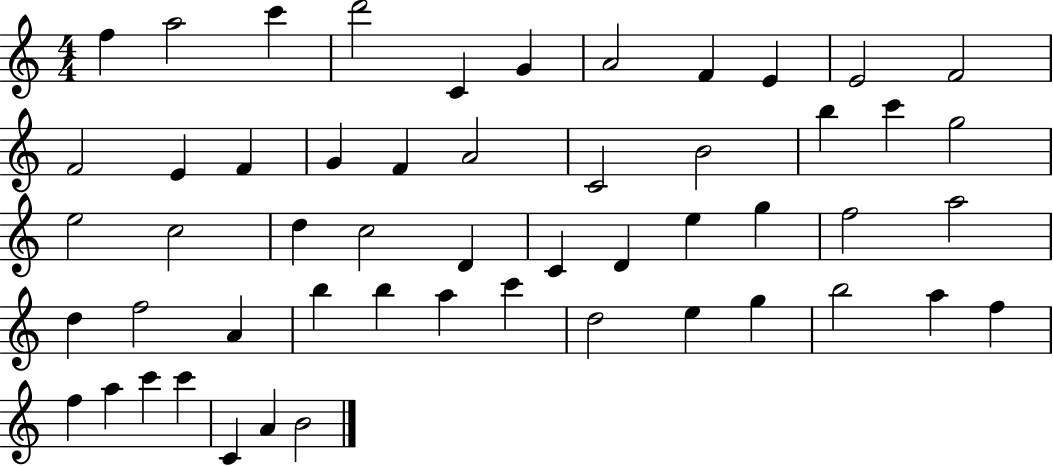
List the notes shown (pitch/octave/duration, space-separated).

F5/q A5/h C6/q D6/h C4/q G4/q A4/h F4/q E4/q E4/h F4/h F4/h E4/q F4/q G4/q F4/q A4/h C4/h B4/h B5/q C6/q G5/h E5/h C5/h D5/q C5/h D4/q C4/q D4/q E5/q G5/q F5/h A5/h D5/q F5/h A4/q B5/q B5/q A5/q C6/q D5/h E5/q G5/q B5/h A5/q F5/q F5/q A5/q C6/q C6/q C4/q A4/q B4/h